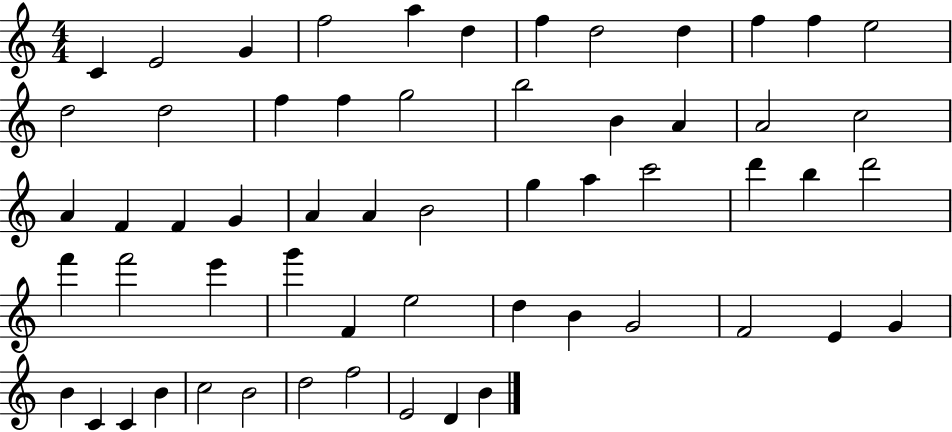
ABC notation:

X:1
T:
M:4/4
L:1/8
K:C
C2 E4 G2 | f4 a2 d2 | f2 d4 d2 | f2 f2 e4 |
d4 d4 | f2 f2 g4 | b4 B2 A2 | A4 c4 |
A2 F2 F2 G2 | A2 A2 B4 | g2 a2 c'4 | d'2 b2 d'4 |
f'2 f'4 e'2 | g'2 F2 e4 | d2 B2 G4 | F4 E2 G2 |
B2 C2 C2 B2 | c4 B4 | d4 f4 | E4 D2 B2 |]